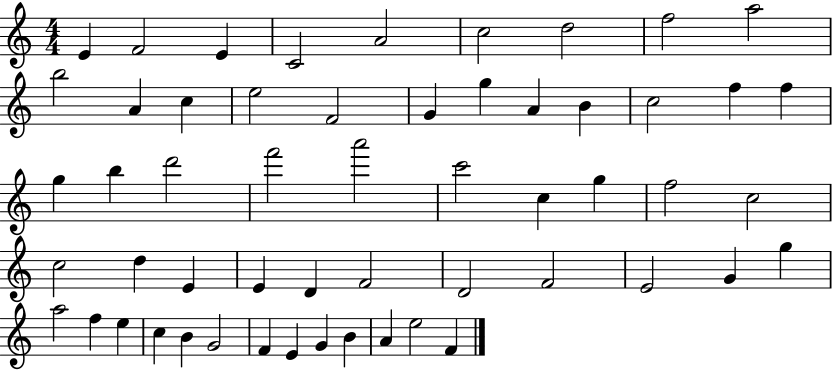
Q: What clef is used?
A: treble